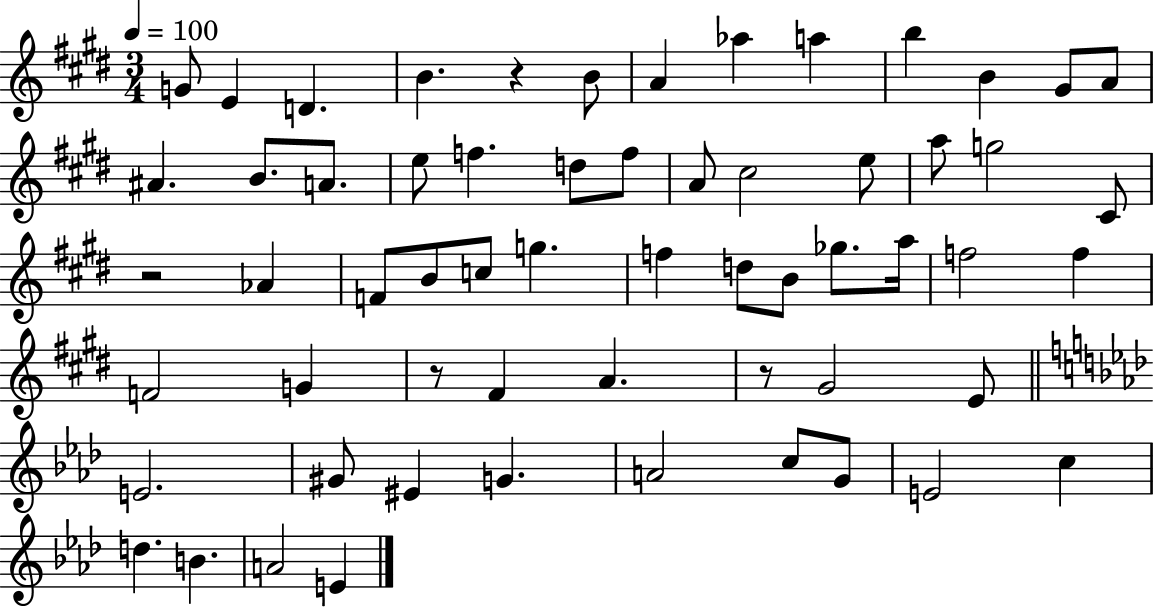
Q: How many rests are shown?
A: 4